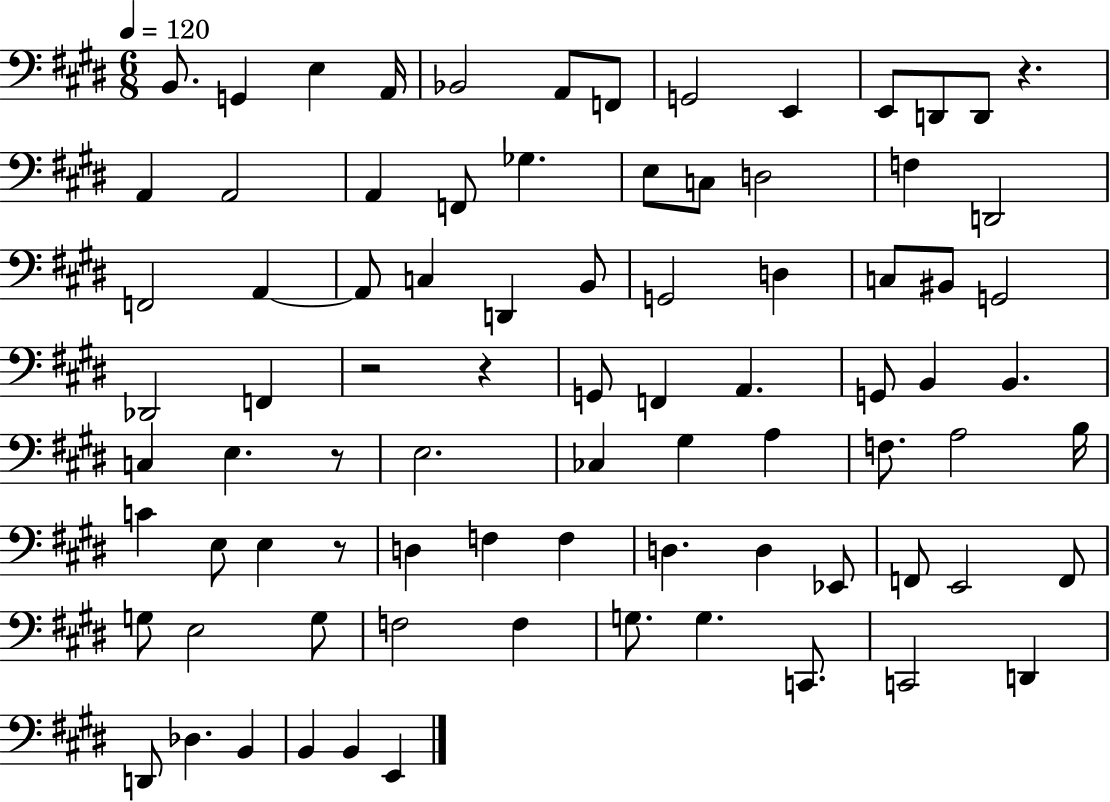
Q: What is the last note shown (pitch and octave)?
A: E2